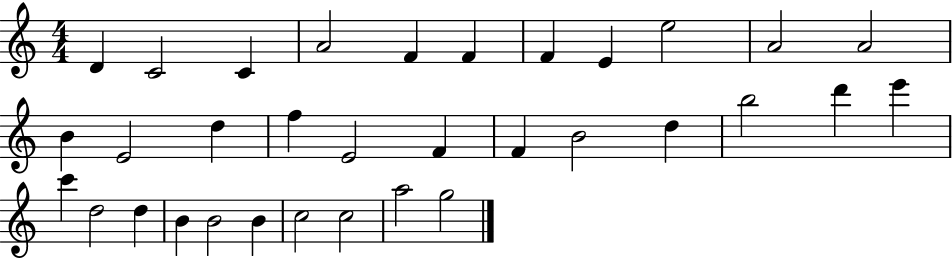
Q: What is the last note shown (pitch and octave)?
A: G5